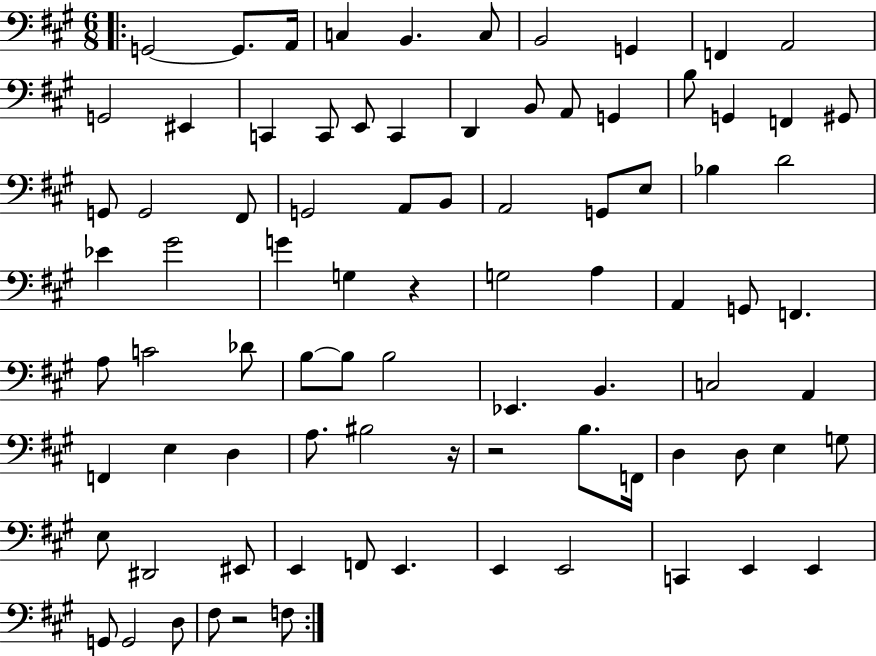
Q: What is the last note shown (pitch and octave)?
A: F3